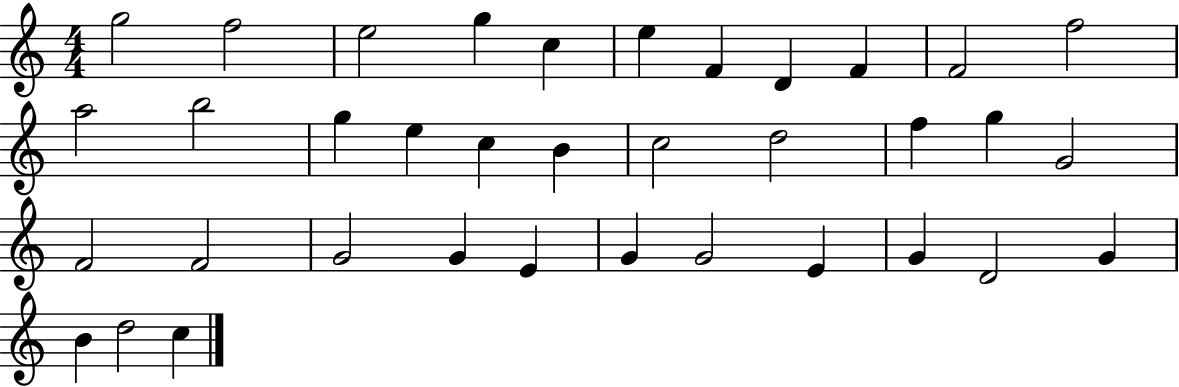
X:1
T:
M:4/4
L:1/8
K:C
g4 f4 | e4 g2 c2 | e2 F2 D2 F2 | F4 f4 |
a4 b4 | g2 e2 c2 B2 | c4 d4 | f2 g2 G4 |
F4 F4 | G4 G2 E2 | G2 G4 E2 | G2 D4 G2 |
B2 d4 c2 |]